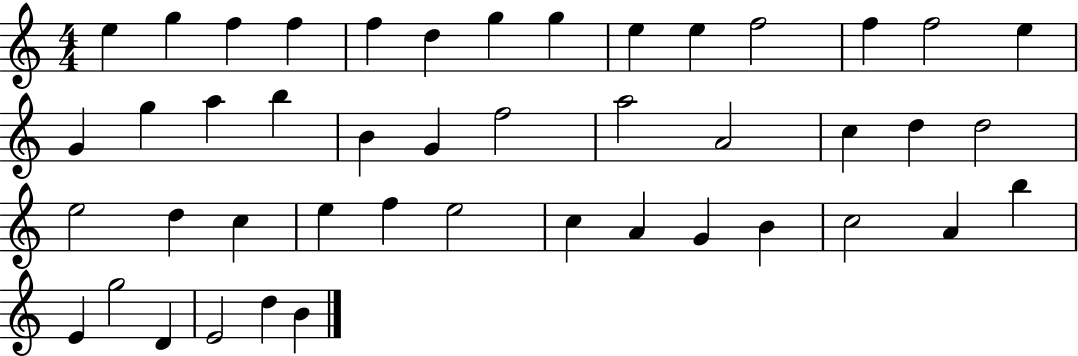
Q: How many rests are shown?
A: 0